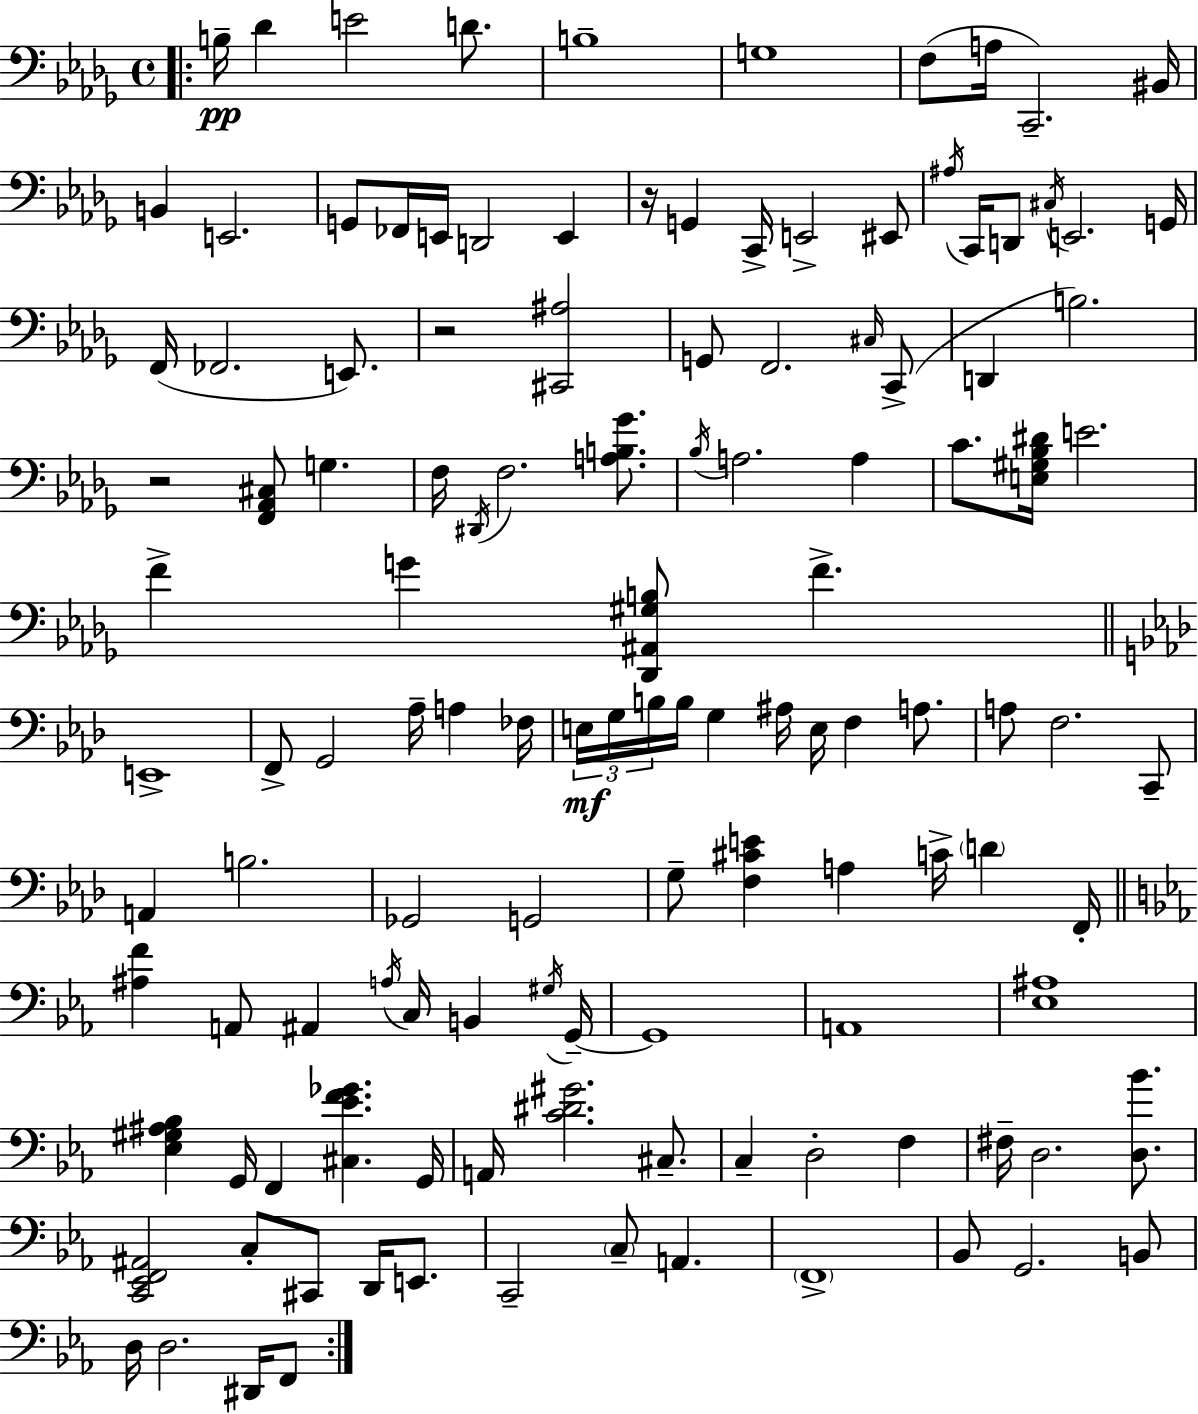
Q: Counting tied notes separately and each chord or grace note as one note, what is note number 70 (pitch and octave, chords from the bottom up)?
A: F3